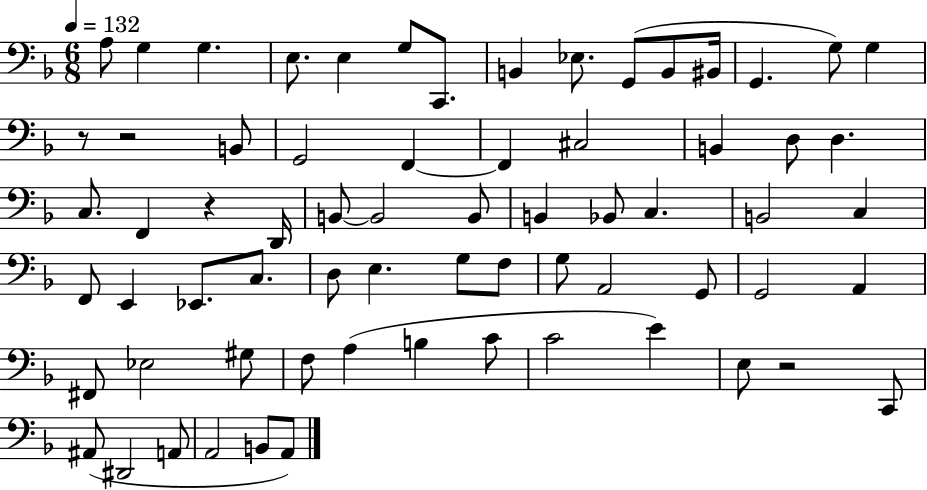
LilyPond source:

{
  \clef bass
  \numericTimeSignature
  \time 6/8
  \key f \major
  \tempo 4 = 132
  a8 g4 g4. | e8. e4 g8 c,8. | b,4 ees8. g,8( b,8 bis,16 | g,4. g8) g4 | \break r8 r2 b,8 | g,2 f,4~ | f,4 cis2 | b,4 d8 d4. | \break c8. f,4 r4 d,16 | b,8~ b,2 b,8 | b,4 bes,8 c4. | b,2 c4 | \break f,8 e,4 ees,8. c8. | d8 e4. g8 f8 | g8 a,2 g,8 | g,2 a,4 | \break fis,8 ees2 gis8 | f8 a4( b4 c'8 | c'2 e'4) | e8 r2 c,8 | \break ais,8( dis,2 a,8 | a,2 b,8 a,8) | \bar "|."
}